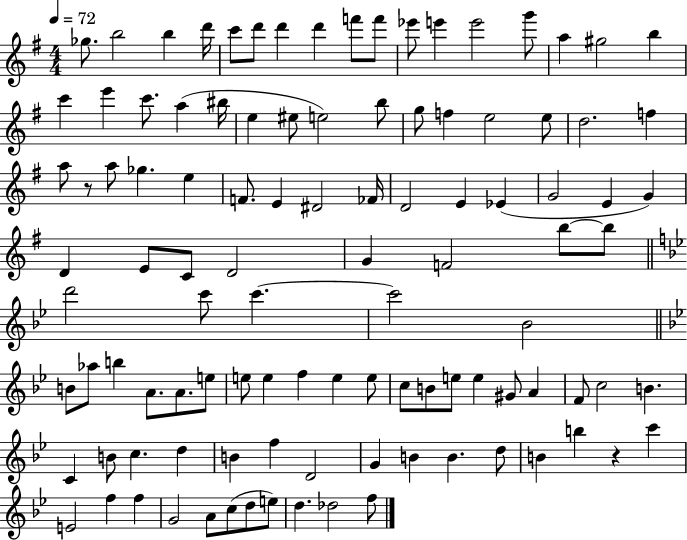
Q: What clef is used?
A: treble